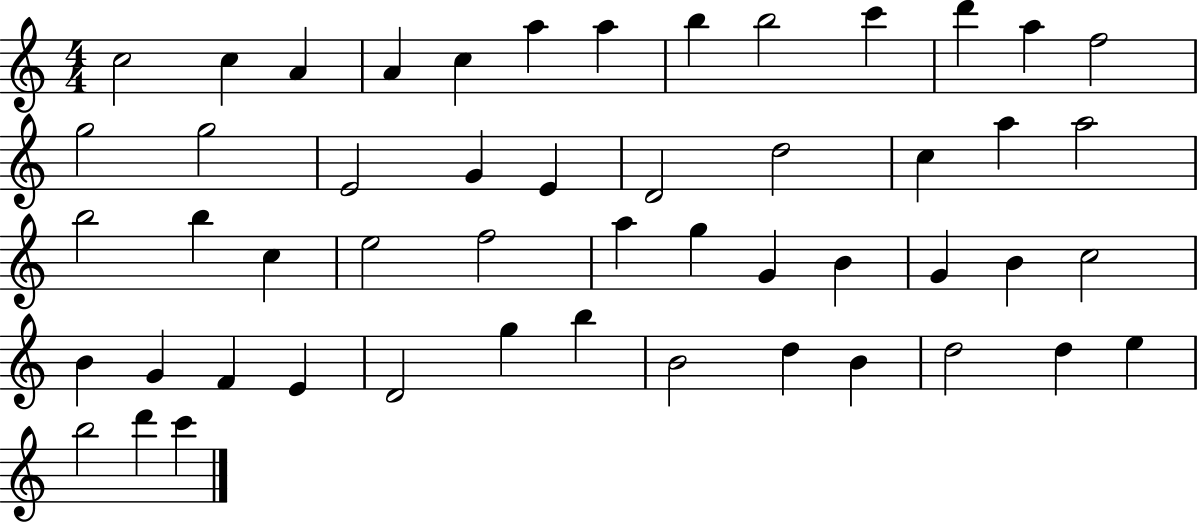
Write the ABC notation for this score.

X:1
T:
M:4/4
L:1/8
K:C
c4 c2 A2 | A2 c2 a2 a2 | b2 b4 c'2 | d'2 a2 f4 |
g4 g4 | E4 G2 E2 | D4 d4 | c2 a2 a4 |
b4 b2 c2 | e4 f4 | a2 g2 G2 B2 | G2 B2 c4 |
B2 G2 F2 E2 | D4 g2 b2 | B4 d2 B2 | d4 d2 e2 |
b4 d'2 c'2 |]